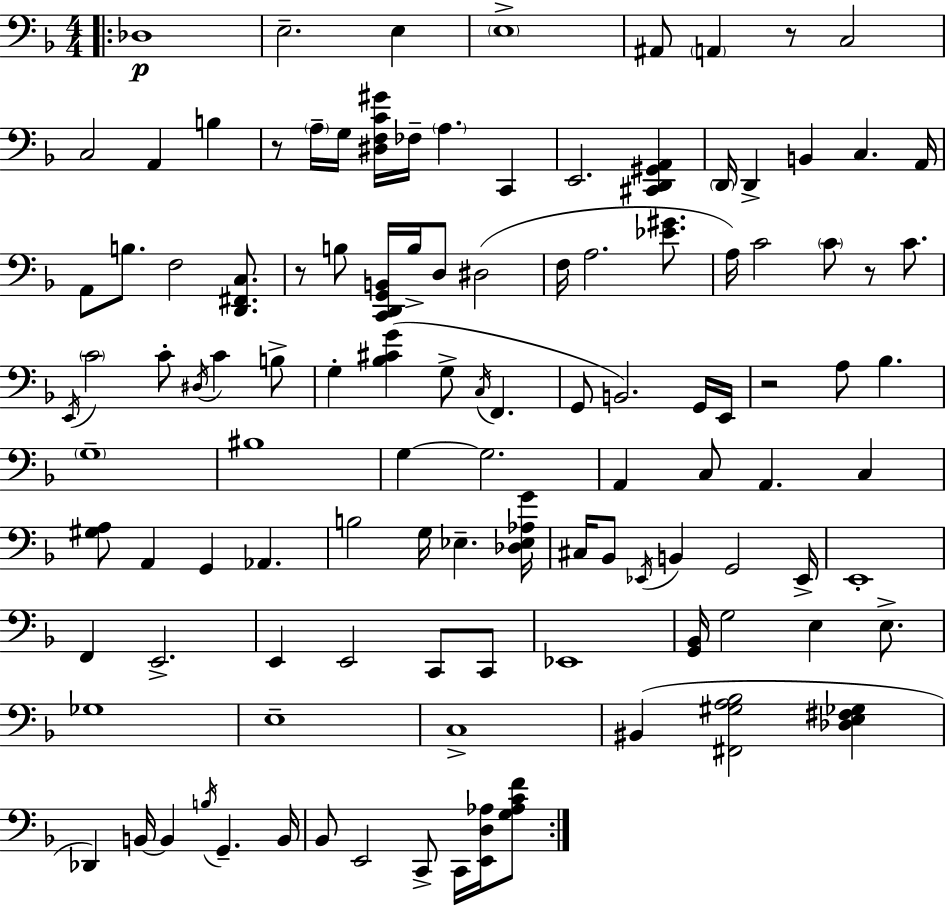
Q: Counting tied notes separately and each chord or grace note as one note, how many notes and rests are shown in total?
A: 113